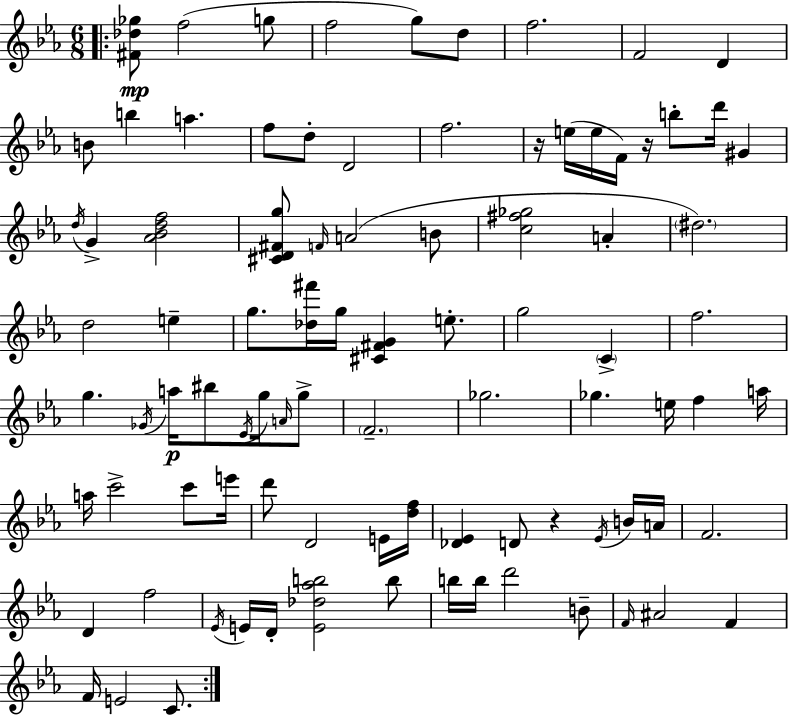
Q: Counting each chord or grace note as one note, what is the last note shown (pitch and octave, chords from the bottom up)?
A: C4